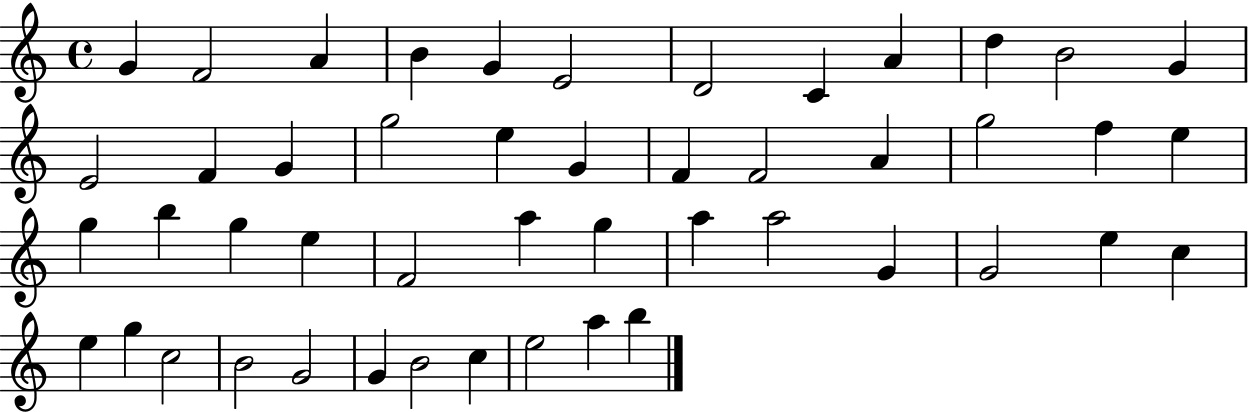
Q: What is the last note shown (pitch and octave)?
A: B5